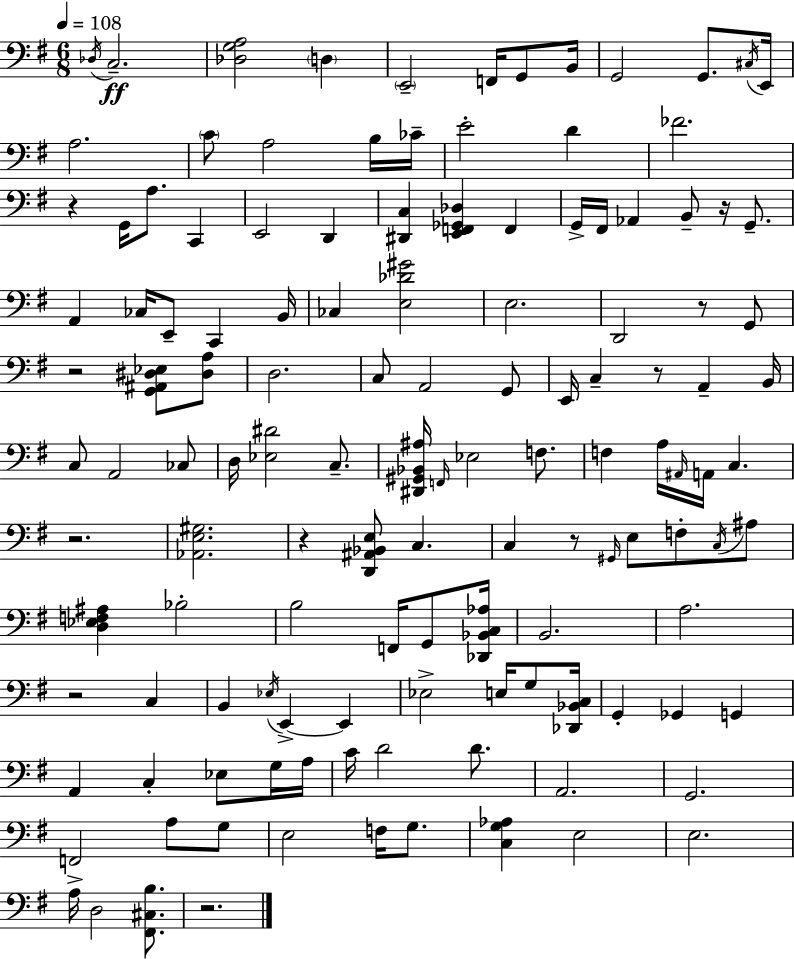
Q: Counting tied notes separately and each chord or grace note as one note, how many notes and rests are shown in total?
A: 129